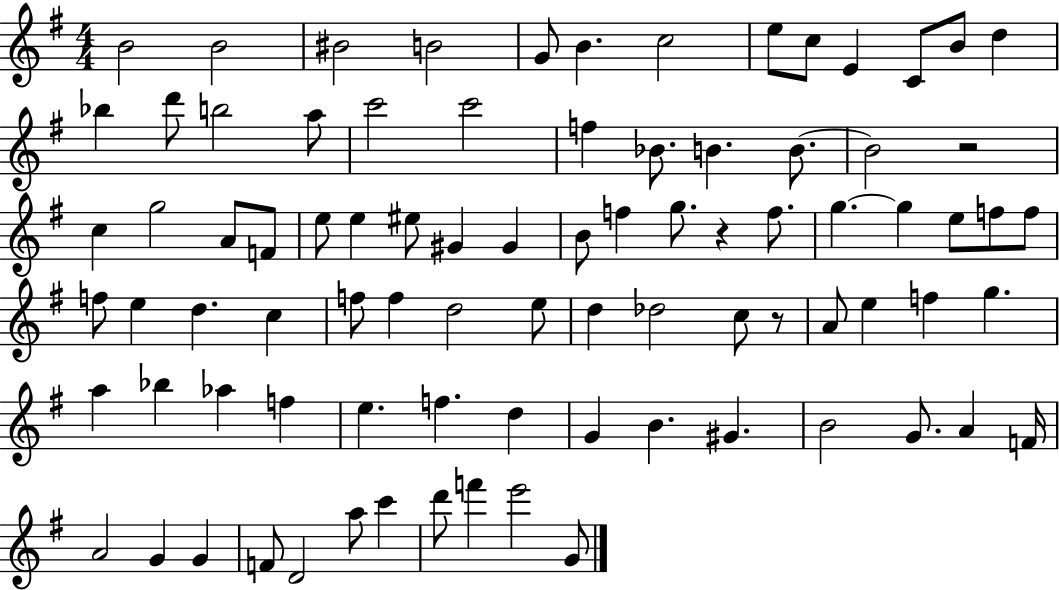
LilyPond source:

{
  \clef treble
  \numericTimeSignature
  \time 4/4
  \key g \major
  b'2 b'2 | bis'2 b'2 | g'8 b'4. c''2 | e''8 c''8 e'4 c'8 b'8 d''4 | \break bes''4 d'''8 b''2 a''8 | c'''2 c'''2 | f''4 bes'8. b'4. b'8.~ | b'2 r2 | \break c''4 g''2 a'8 f'8 | e''8 e''4 eis''8 gis'4 gis'4 | b'8 f''4 g''8. r4 f''8. | g''4.~ g''4 e''8 f''8 f''8 | \break f''8 e''4 d''4. c''4 | f''8 f''4 d''2 e''8 | d''4 des''2 c''8 r8 | a'8 e''4 f''4 g''4. | \break a''4 bes''4 aes''4 f''4 | e''4. f''4. d''4 | g'4 b'4. gis'4. | b'2 g'8. a'4 f'16 | \break a'2 g'4 g'4 | f'8 d'2 a''8 c'''4 | d'''8 f'''4 e'''2 g'8 | \bar "|."
}